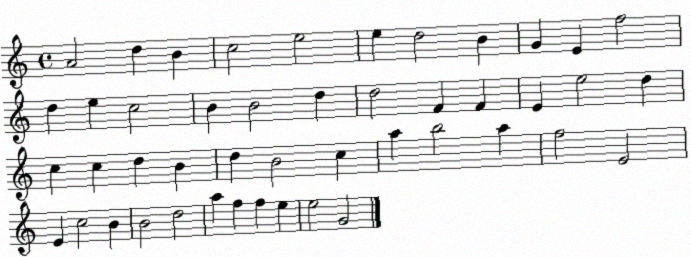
X:1
T:
M:C
L:1/8
K:C
A4 d2 B2 | c4 e4 | e2 d4 B2 | G2 E2 f4 |
d2 e2 c4 | B2 B4 d2 | d4 F2 F2 | E2 e4 d2 |
c2 c2 d2 B2 | d2 B4 c2 | a2 b4 a2 | f4 E4 |
E2 c4 B2 | B4 d4 | a2 f2 f2 e2 | e4 G4 |]